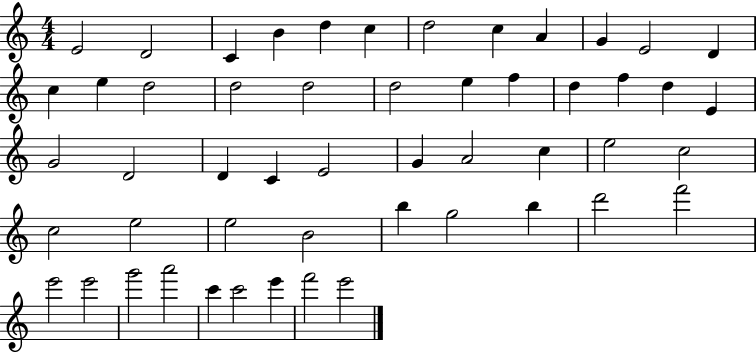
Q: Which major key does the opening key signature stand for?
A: C major